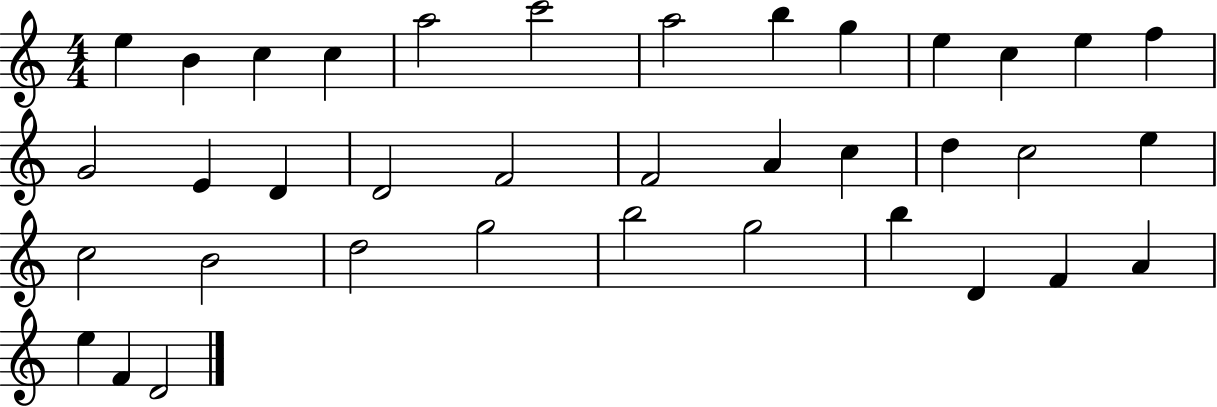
E5/q B4/q C5/q C5/q A5/h C6/h A5/h B5/q G5/q E5/q C5/q E5/q F5/q G4/h E4/q D4/q D4/h F4/h F4/h A4/q C5/q D5/q C5/h E5/q C5/h B4/h D5/h G5/h B5/h G5/h B5/q D4/q F4/q A4/q E5/q F4/q D4/h